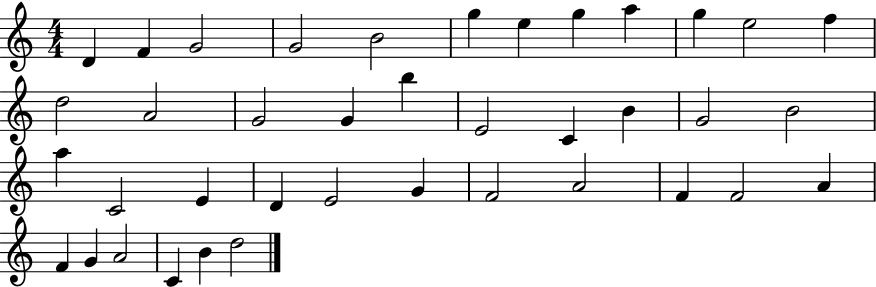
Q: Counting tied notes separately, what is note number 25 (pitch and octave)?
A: E4